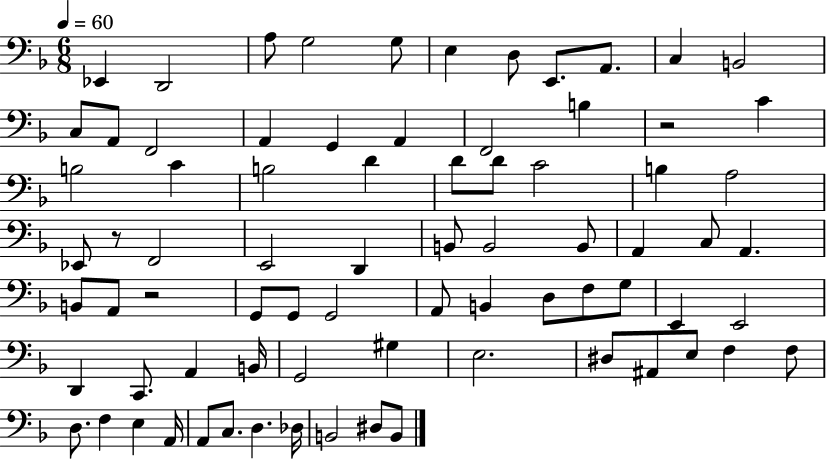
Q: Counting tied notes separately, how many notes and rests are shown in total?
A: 77